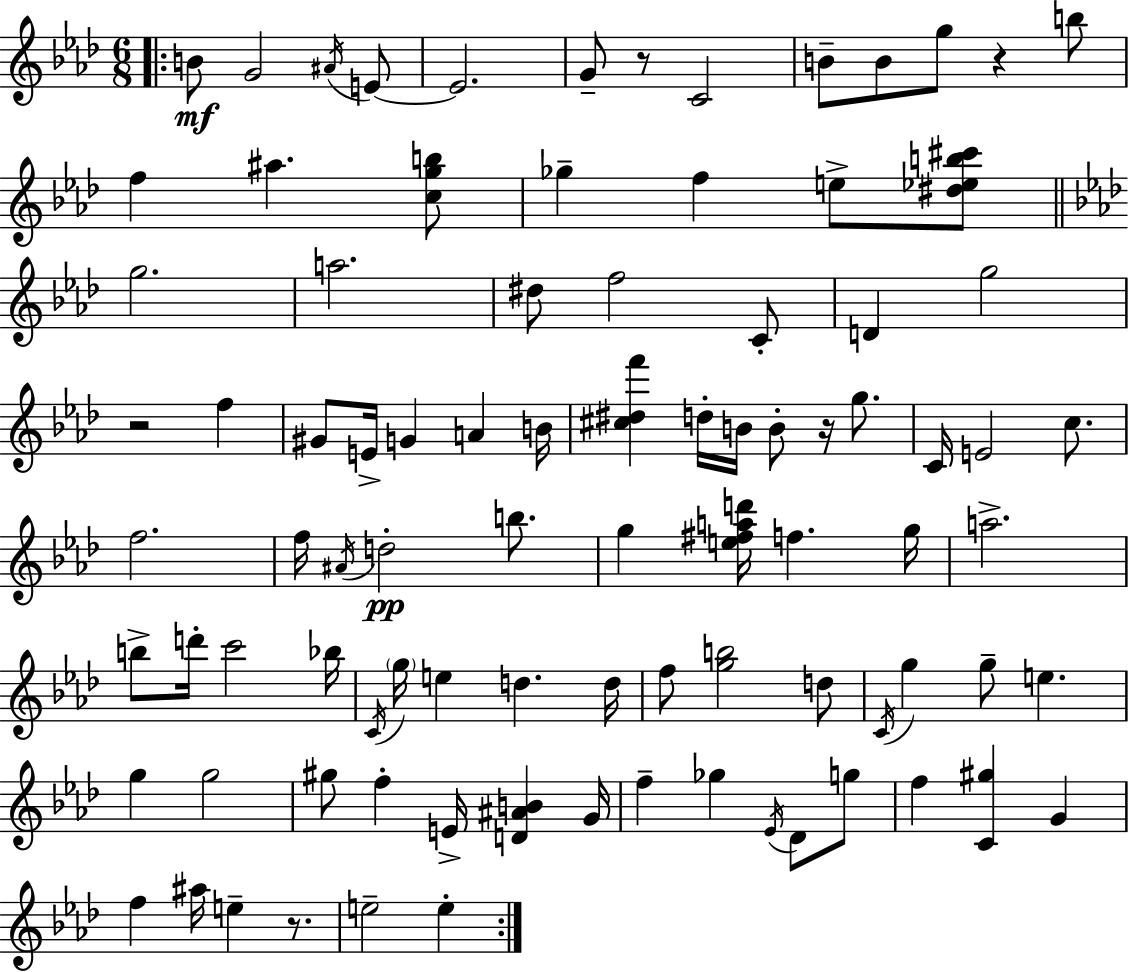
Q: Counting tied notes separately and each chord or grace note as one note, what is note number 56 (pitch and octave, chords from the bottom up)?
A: E5